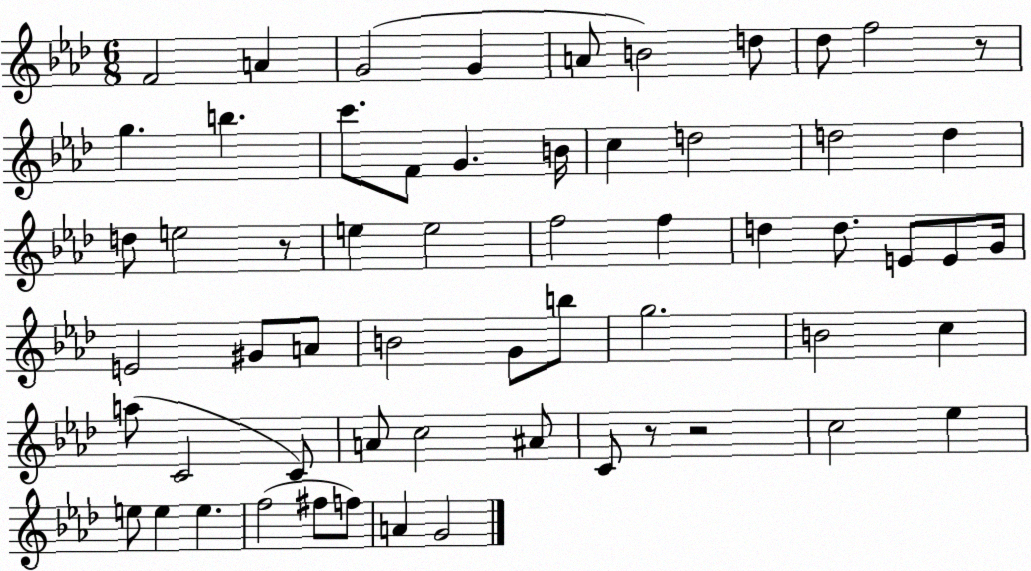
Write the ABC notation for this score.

X:1
T:
M:6/8
L:1/8
K:Ab
F4 =A2 | (G4 G2 | =A =B4) =d | d f4 z |
g3 =b3 | c'3/2 F G3 =B/2 | c2 =d4 | =d4 =d2 |
=d =e4 z | =e2 =e4 | f4 f2 | =d2 =d3/2 =E =E G/2 |
=E4 ^G =A | =B4 G =b | g6 | =B4 c2 |
(=a C4 C) | =A c4 ^A | C z z4 | c4 e2 |
=e =e2 =e3 | (f4 ^f =f) | =A2 G4 |]